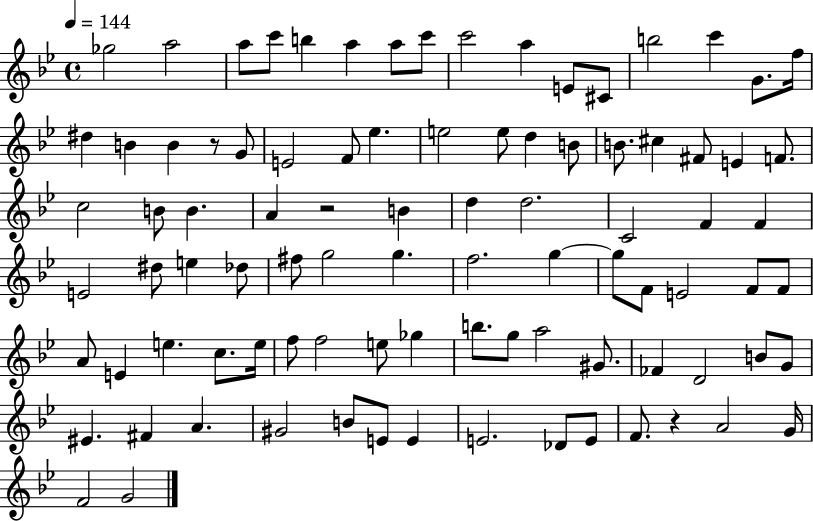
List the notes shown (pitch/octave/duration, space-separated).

Gb5/h A5/h A5/e C6/e B5/q A5/q A5/e C6/e C6/h A5/q E4/e C#4/e B5/h C6/q G4/e. F5/s D#5/q B4/q B4/q R/e G4/e E4/h F4/e Eb5/q. E5/h E5/e D5/q B4/e B4/e. C#5/q F#4/e E4/q F4/e. C5/h B4/e B4/q. A4/q R/h B4/q D5/q D5/h. C4/h F4/q F4/q E4/h D#5/e E5/q Db5/e F#5/e G5/h G5/q. F5/h. G5/q G5/e F4/e E4/h F4/e F4/e A4/e E4/q E5/q. C5/e. E5/s F5/e F5/h E5/e Gb5/q B5/e. G5/e A5/h G#4/e. Fb4/q D4/h B4/e G4/e E#4/q. F#4/q A4/q. G#4/h B4/e E4/e E4/q E4/h. Db4/e E4/e F4/e. R/q A4/h G4/s F4/h G4/h